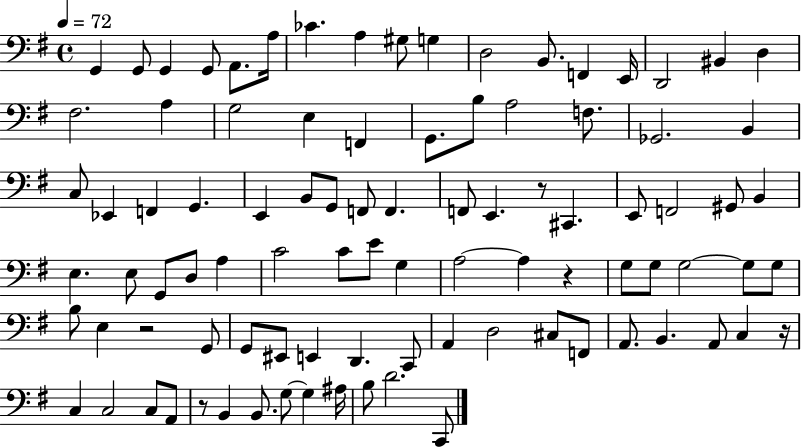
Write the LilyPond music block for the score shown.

{
  \clef bass
  \time 4/4
  \defaultTimeSignature
  \key g \major
  \tempo 4 = 72
  g,4 g,8 g,4 g,8 a,8. a16 | ces'4. a4 gis8 g4 | d2 b,8. f,4 e,16 | d,2 bis,4 d4 | \break fis2. a4 | g2 e4 f,4 | g,8. b8 a2 f8. | ges,2. b,4 | \break c8 ees,4 f,4 g,4. | e,4 b,8 g,8 f,8 f,4. | f,8 e,4. r8 cis,4. | e,8 f,2 gis,8 b,4 | \break e4. e8 g,8 d8 a4 | c'2 c'8 e'8 g4 | a2~ a4 r4 | g8 g8 g2~ g8 g8 | \break b8 e4 r2 g,8 | g,8 eis,8 e,4 d,4. c,8 | a,4 d2 cis8 f,8 | a,8. b,4. a,8 c4 r16 | \break c4 c2 c8 a,8 | r8 b,4 b,8. g8~ g4 ais16 | b8 d'2. c,8 | \bar "|."
}